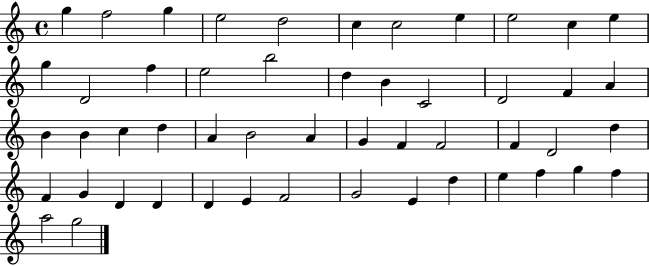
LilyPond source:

{
  \clef treble
  \time 4/4
  \defaultTimeSignature
  \key c \major
  g''4 f''2 g''4 | e''2 d''2 | c''4 c''2 e''4 | e''2 c''4 e''4 | \break g''4 d'2 f''4 | e''2 b''2 | d''4 b'4 c'2 | d'2 f'4 a'4 | \break b'4 b'4 c''4 d''4 | a'4 b'2 a'4 | g'4 f'4 f'2 | f'4 d'2 d''4 | \break f'4 g'4 d'4 d'4 | d'4 e'4 f'2 | g'2 e'4 d''4 | e''4 f''4 g''4 f''4 | \break a''2 g''2 | \bar "|."
}